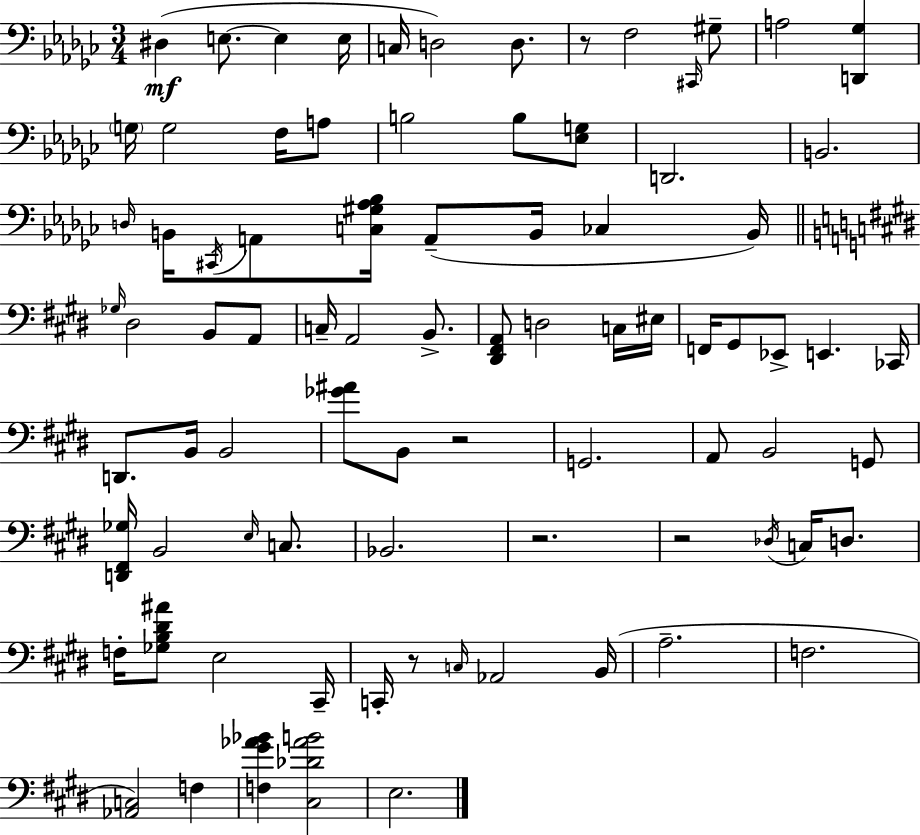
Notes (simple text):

D#3/q E3/e. E3/q E3/s C3/s D3/h D3/e. R/e F3/h {C#2/s} G#3/e A3/h [D2,Gb3]/q G3/s G3/h F3/s A3/e B3/h B3/e [Eb3,G3]/e D2/h. B2/h. {D3/s} B2/s {C#2/s} A2/e [C3,G#3,Ab3,Bb3]/s A2/e B2/s Cb3/q B2/s {Gb3/s} D#3/h B2/e A2/e C3/s A2/h B2/e. [D#2,F#2,A2]/e D3/h C3/s E#3/s F2/s G#2/e Eb2/e E2/q. Cb2/s D2/e. B2/s B2/h [Gb4,A#4]/e B2/e R/h G2/h. A2/e B2/h G2/e [D2,F#2,Gb3]/s B2/h {E3/s} C3/e. Bb2/h. R/h. R/h {Db3/s} C3/s D3/e. F3/s [Gb3,B3,D#4,A#4]/e E3/h C#2/s C2/s R/e {C3/s} Ab2/h B2/s A3/h. F3/h. [Ab2,C3]/h F3/q [F3,G#4,Ab4,Bb4]/q [C#3,Db4,Ab4,B4]/h E3/h.